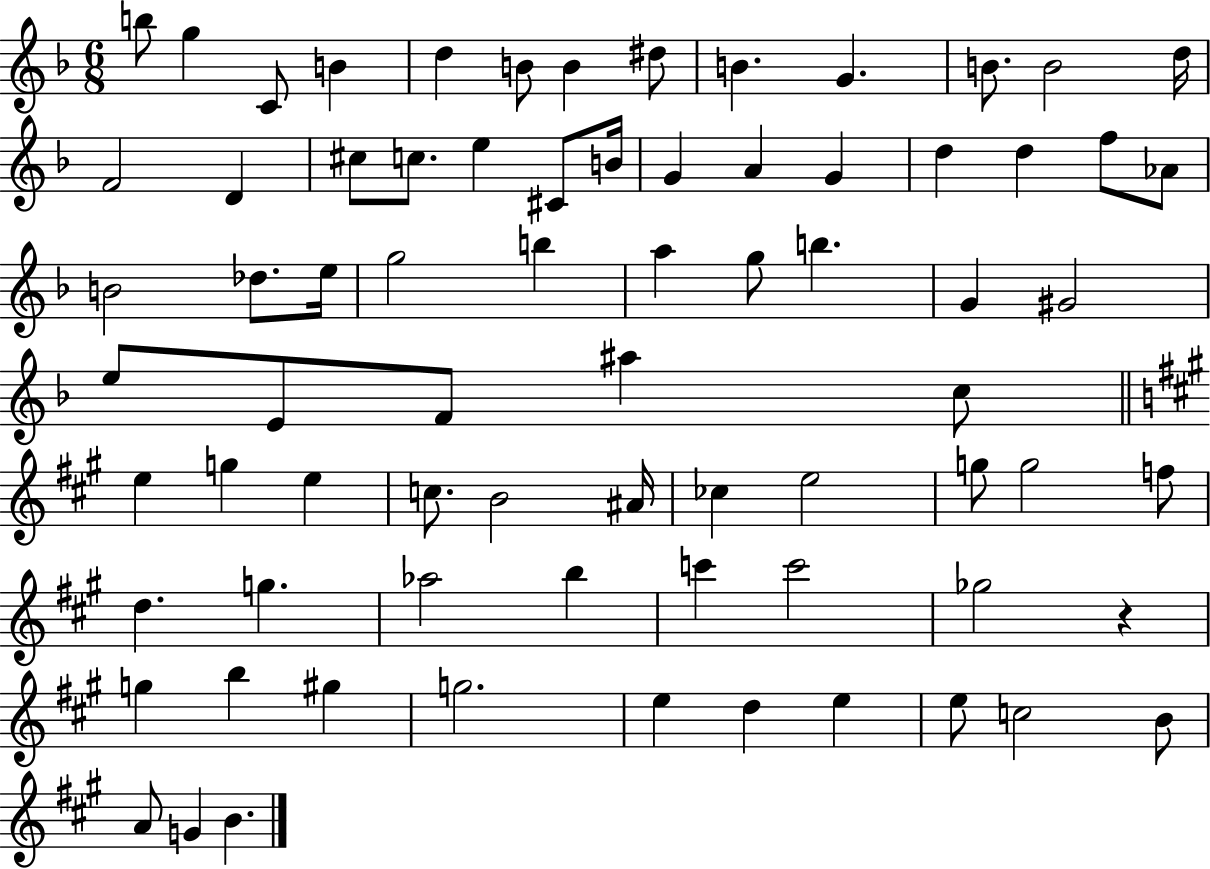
B5/e G5/q C4/e B4/q D5/q B4/e B4/q D#5/e B4/q. G4/q. B4/e. B4/h D5/s F4/h D4/q C#5/e C5/e. E5/q C#4/e B4/s G4/q A4/q G4/q D5/q D5/q F5/e Ab4/e B4/h Db5/e. E5/s G5/h B5/q A5/q G5/e B5/q. G4/q G#4/h E5/e E4/e F4/e A#5/q C5/e E5/q G5/q E5/q C5/e. B4/h A#4/s Cb5/q E5/h G5/e G5/h F5/e D5/q. G5/q. Ab5/h B5/q C6/q C6/h Gb5/h R/q G5/q B5/q G#5/q G5/h. E5/q D5/q E5/q E5/e C5/h B4/e A4/e G4/q B4/q.